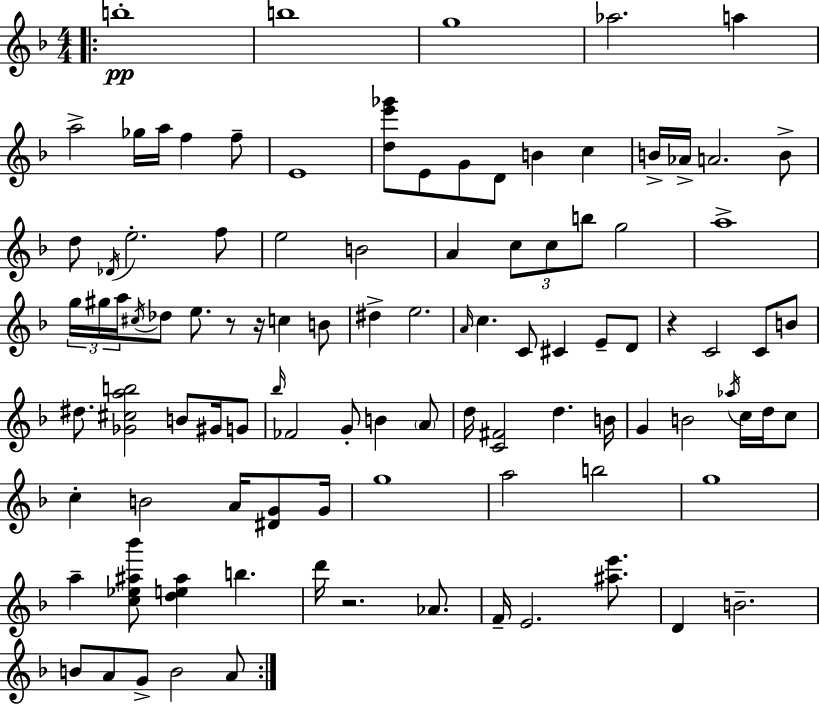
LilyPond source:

{
  \clef treble
  \numericTimeSignature
  \time 4/4
  \key f \major
  \repeat volta 2 { \bar ".|:" b''1-.\pp | b''1 | g''1 | aes''2. a''4 | \break a''2-> ges''16 a''16 f''4 f''8-- | e'1 | <d'' e''' ges'''>8 e'8 g'8 d'8 b'4 c''4 | b'16-> aes'16-> a'2. b'8-> | \break d''8 \acciaccatura { des'16 } e''2.-. f''8 | e''2 b'2 | a'4 \tuplet 3/2 { c''8 c''8 b''8 } g''2 | a''1-> | \break \tuplet 3/2 { g''16 gis''16 a''16 } \acciaccatura { cis''16 } des''8 e''8. r8 r16 c''4 b'8 | dis''4-> e''2. | \grace { a'16 } c''4. c'8 cis'4 e'8-- d'8 | r4 c'2 c'8 b'8 | \break dis''8. <ges' cis'' a'' b''>2 b'8 gis'16 g'8 | \grace { bes''16 } fes'2 g'8-. b'4 \parenthesize a'8 | d''16 <c' fis'>2 d''4. b'16 | g'4 b'2 \acciaccatura { aes''16 } c''16 d''16 c''8 | \break c''4-. b'2 a'16 <dis' g'>8 g'16 | g''1 | a''2 b''2 | g''1 | \break a''4-- <c'' ees'' ais'' bes'''>8 <d'' e'' ais''>4 b''4. | d'''16 r2. aes'8. | f'16-- e'2. <ais'' e'''>8. | d'4 b'2.-- | \break b'8 a'8 g'8-> b'2 a'8 | }
}